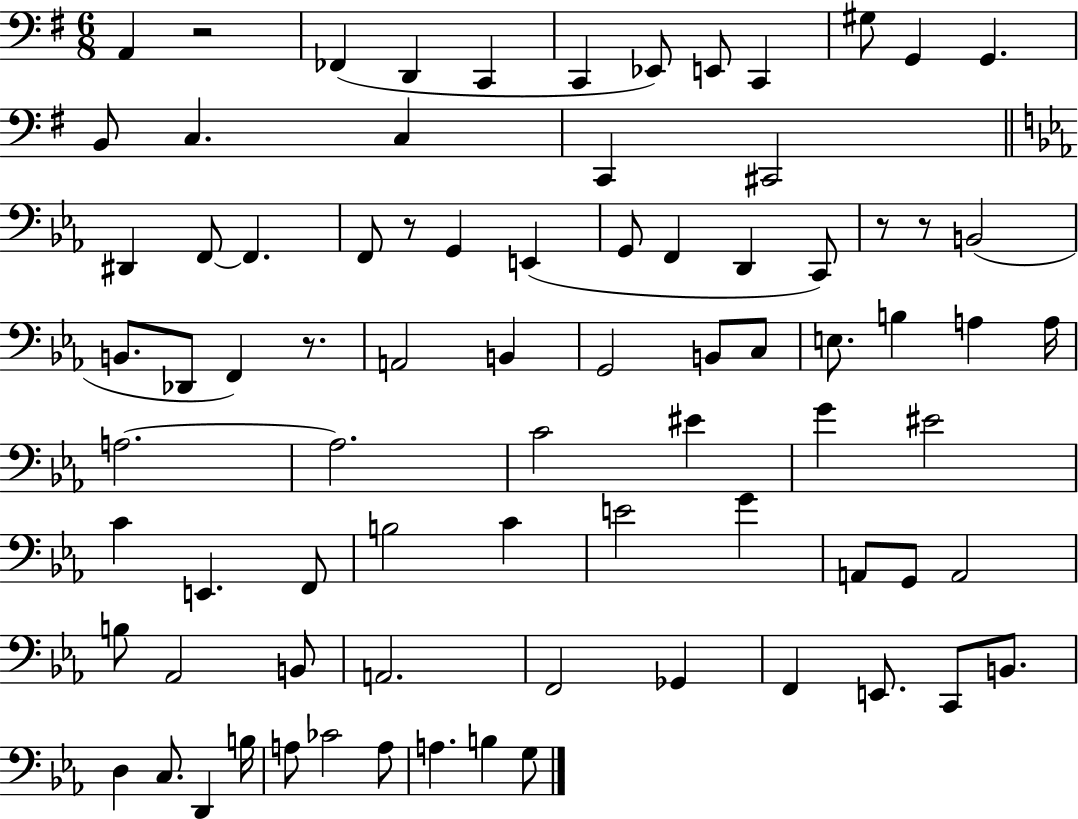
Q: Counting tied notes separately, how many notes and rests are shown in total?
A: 80